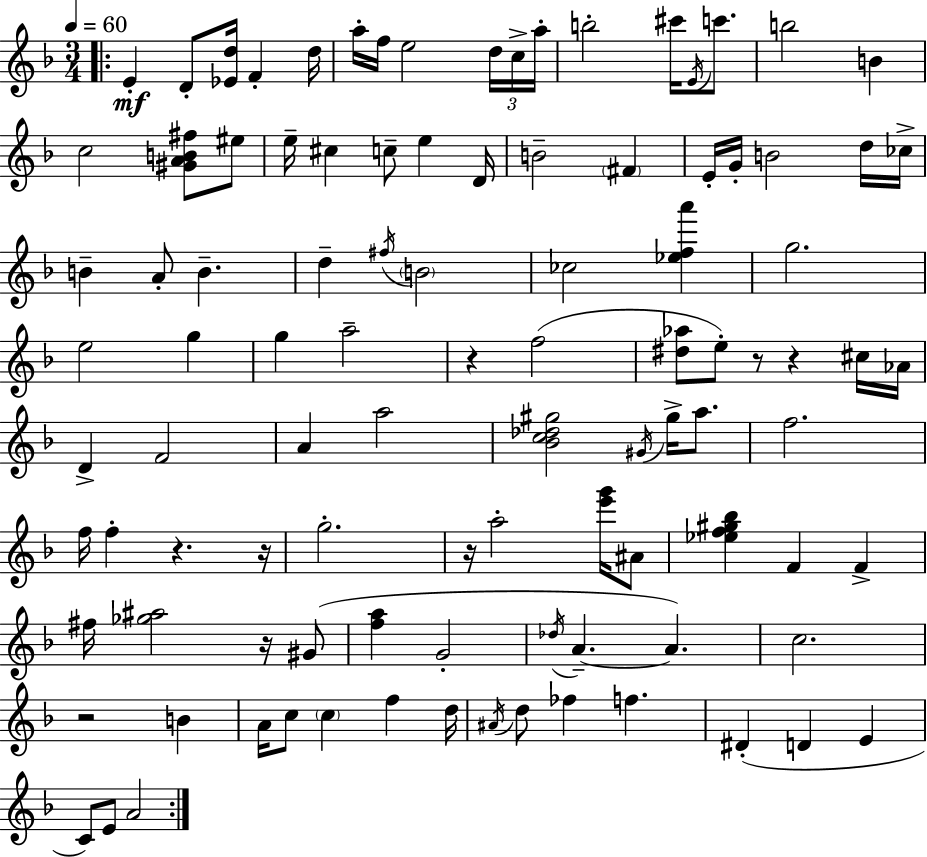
E4/q D4/e [Eb4,D5]/s F4/q D5/s A5/s F5/s E5/h 3(D5/s C5/s A5/s) B5/h C#6/s {E4/s} C6/e. B5/h B4/q C5/h [G#4,A4,B4,F#5]/e E#5/e E5/s C#5/q C5/e E5/q D4/s B4/h F#4/q E4/s G4/s B4/h D5/s Cb5/s B4/q A4/e B4/q. D5/q {F#5/s} B4/h Cb5/h [Eb5,F5,A6]/q G5/h. E5/h G5/q G5/q A5/h R/q F5/h [D#5,Ab5]/e E5/e R/e R/q C#5/s Ab4/s D4/q F4/h A4/q A5/h [Bb4,C5,Db5,G#5]/h {G#4/s} G#5/s A5/e. F5/h. F5/s F5/q R/q. R/s G5/h. R/s A5/h [E6,G6]/s A#4/e [Eb5,F5,G#5,Bb5]/q F4/q F4/q F#5/s [Gb5,A#5]/h R/s G#4/e [F5,A5]/q G4/h {Db5/s} A4/q. A4/q. C5/h. R/h B4/q A4/s C5/e C5/q F5/q D5/s {A#4/s} D5/e Fb5/q F5/q. D#4/q D4/q E4/q C4/e E4/e A4/h